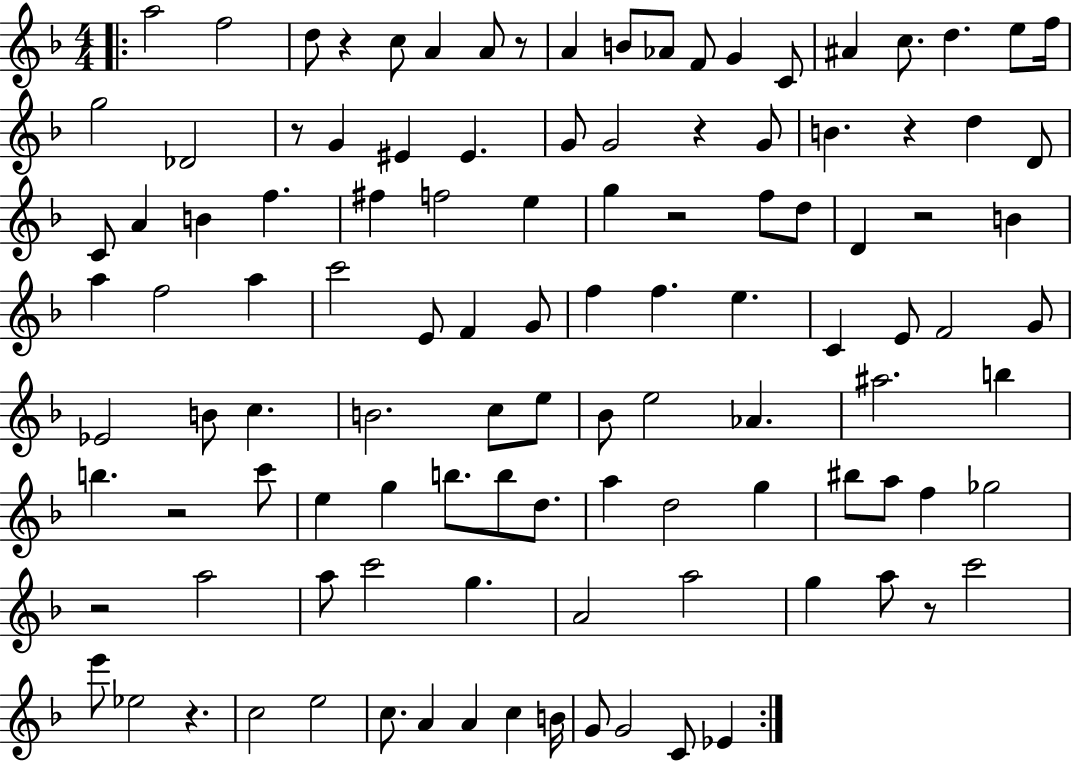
X:1
T:
M:4/4
L:1/8
K:F
|: a4 f4 | d z2 c A2 A z | A2 =B _A F G2 C | ^A2 c3/2 d3 e f/2 |
g4 _D4 | z G2 ^E2 ^E3 | G G4 z2 G | =B3 z2 d2 D |
C A2 =B2 f3 | ^f2 =f4 e2 | g2 z4 f d | D2 z4 =B2 |
a2 f4 a2 | c'4 E F2 G | f2 f3 e3 | C2 E F4 G |
_E4 =B c3 | =B6 c e | B e4 _A3 | ^a6 =b2 |
=b3 z4 c' | e2 g2 =b3/2 =b d3/2 | a2 d4 g2 | ^b a f2 _g4 |
z4 a4 | a c'4 g3 | A4 a4 | g2 a z c'4 |
e' _e4 z3 | c4 e4 | c3/2 A2 A2 c2 =B/2 | G G4 C _E2 :|